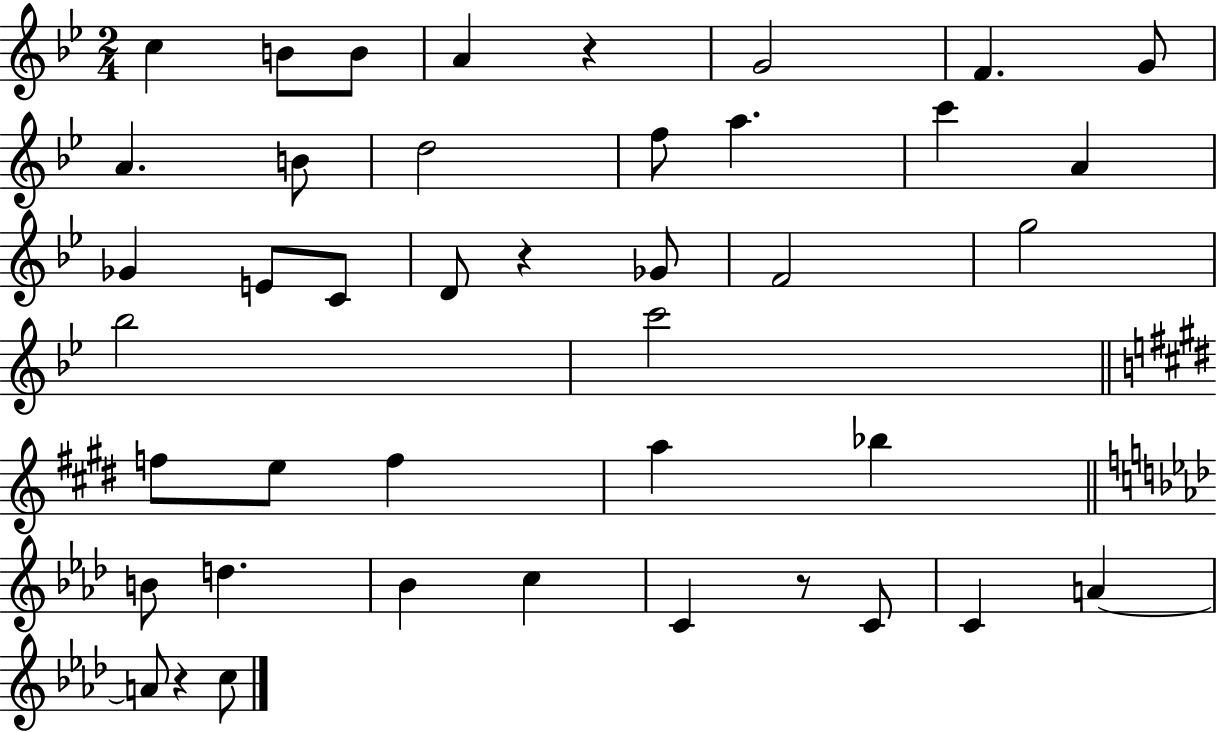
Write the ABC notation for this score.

X:1
T:
M:2/4
L:1/8
K:Bb
c2 =B =B | A2 z2 | G4 | F3 G |
A3 =B | d4 | f a3 | c'2 A2 |
_G2 =E C | D z2 _G | F4 | g4 |
b4 | c'4 ||
K:E
=f e =f2 | a2 _b2 ||
K:Ab
=B =d3 | B2 c2 | C2 z C | C2 =A2- |
=A z2 c |]